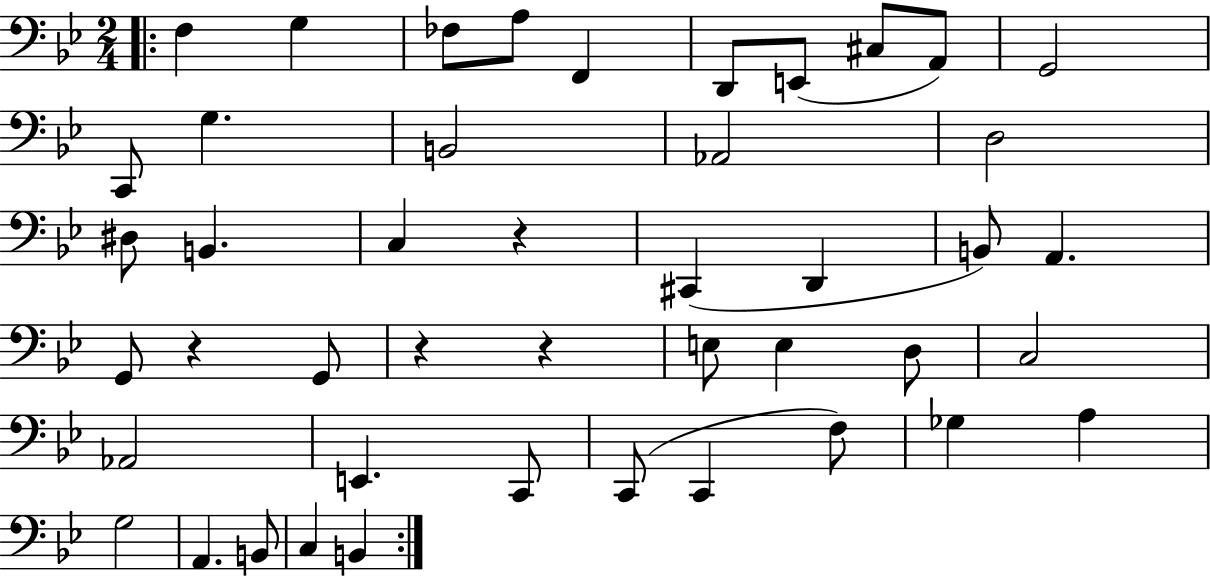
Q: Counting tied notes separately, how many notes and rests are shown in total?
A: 45